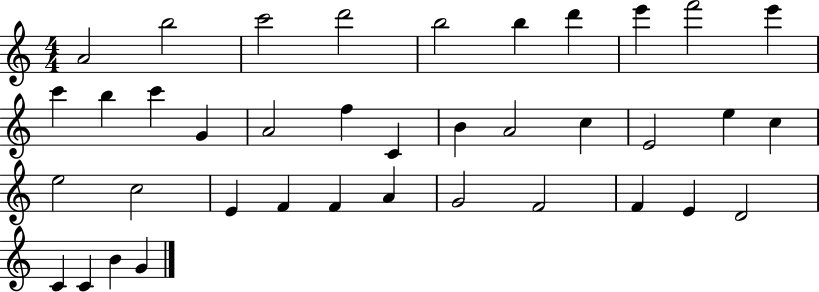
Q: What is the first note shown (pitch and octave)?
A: A4